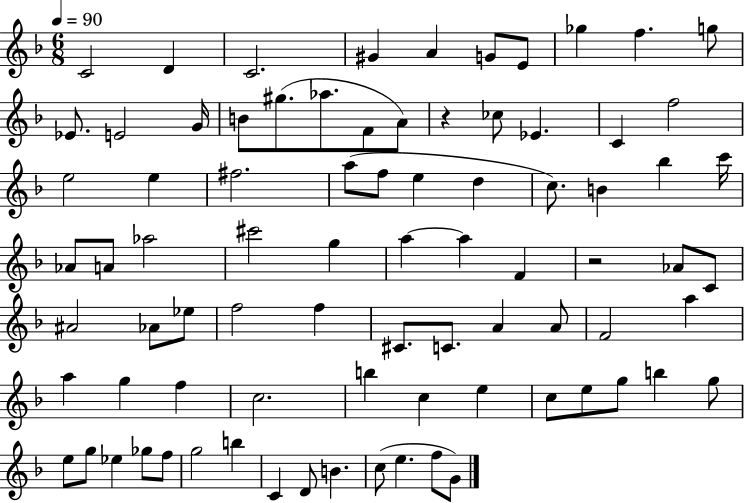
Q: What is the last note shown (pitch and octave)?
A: G4